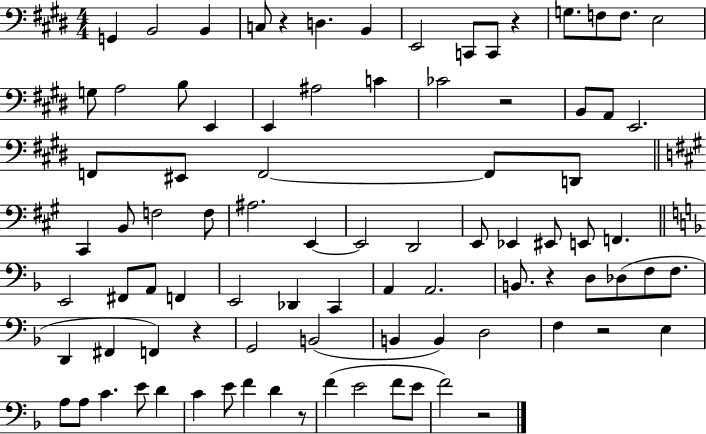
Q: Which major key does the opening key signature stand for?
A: E major